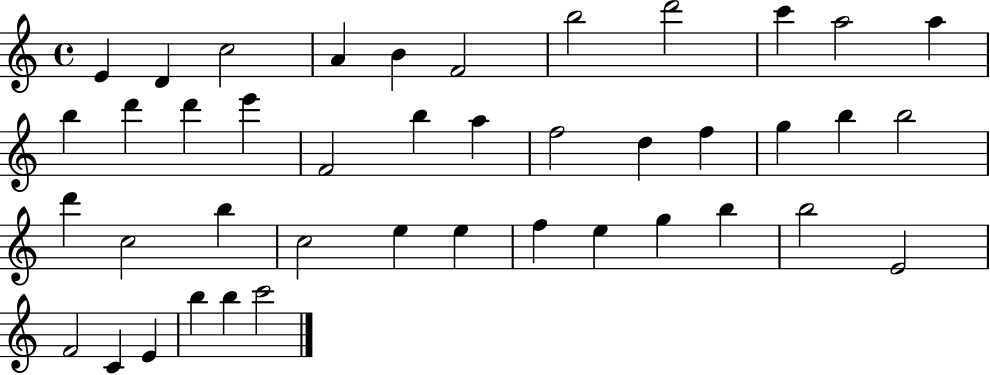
E4/q D4/q C5/h A4/q B4/q F4/h B5/h D6/h C6/q A5/h A5/q B5/q D6/q D6/q E6/q F4/h B5/q A5/q F5/h D5/q F5/q G5/q B5/q B5/h D6/q C5/h B5/q C5/h E5/q E5/q F5/q E5/q G5/q B5/q B5/h E4/h F4/h C4/q E4/q B5/q B5/q C6/h